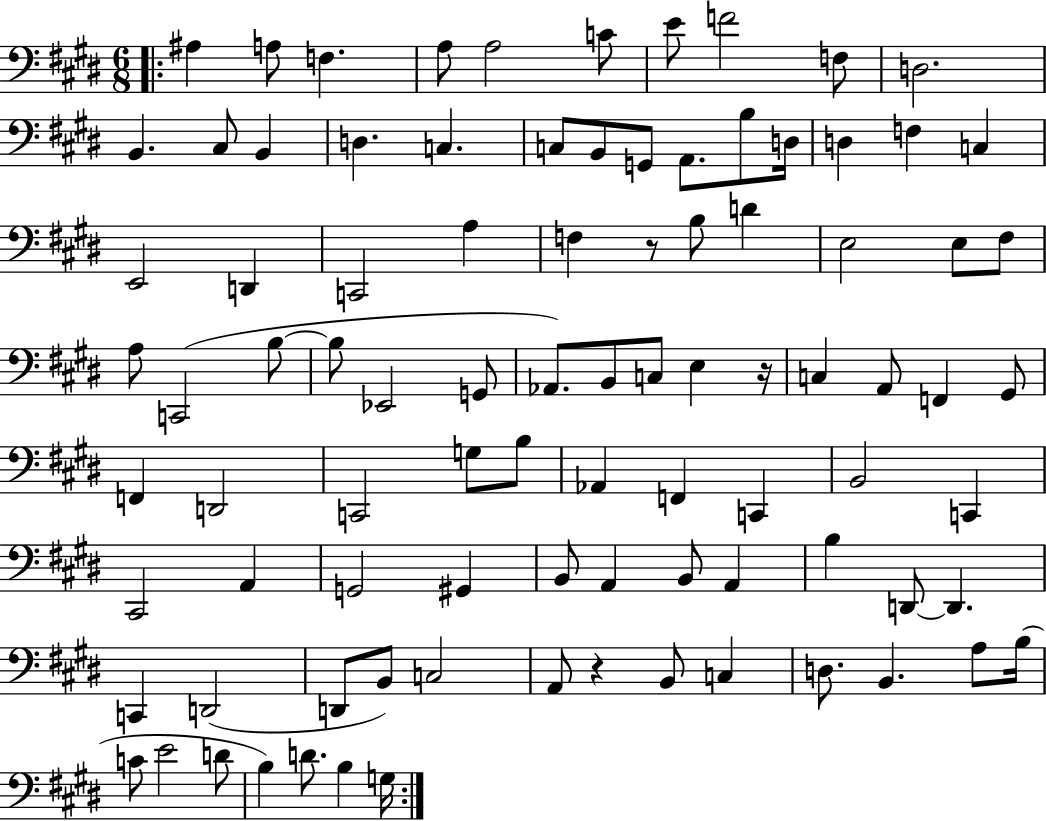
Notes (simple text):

A#3/q A3/e F3/q. A3/e A3/h C4/e E4/e F4/h F3/e D3/h. B2/q. C#3/e B2/q D3/q. C3/q. C3/e B2/e G2/e A2/e. B3/e D3/s D3/q F3/q C3/q E2/h D2/q C2/h A3/q F3/q R/e B3/e D4/q E3/h E3/e F#3/e A3/e C2/h B3/e B3/e Eb2/h G2/e Ab2/e. B2/e C3/e E3/q R/s C3/q A2/e F2/q G#2/e F2/q D2/h C2/h G3/e B3/e Ab2/q F2/q C2/q B2/h C2/q C#2/h A2/q G2/h G#2/q B2/e A2/q B2/e A2/q B3/q D2/e D2/q. C2/q D2/h D2/e B2/e C3/h A2/e R/q B2/e C3/q D3/e. B2/q. A3/e B3/s C4/e E4/h D4/e B3/q D4/e. B3/q G3/s